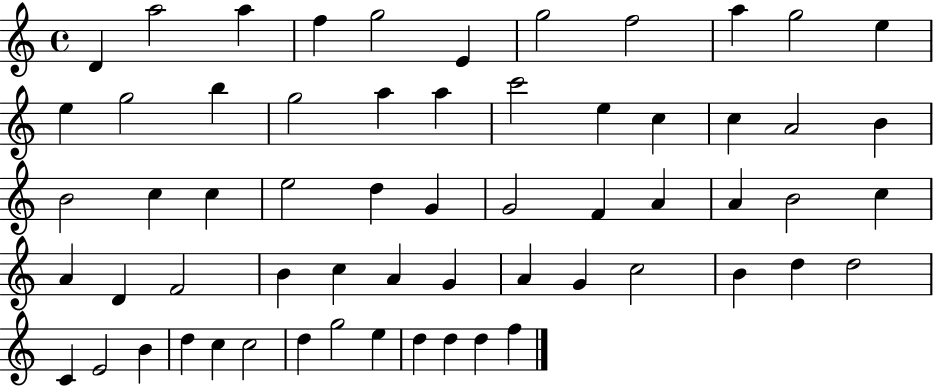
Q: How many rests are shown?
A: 0